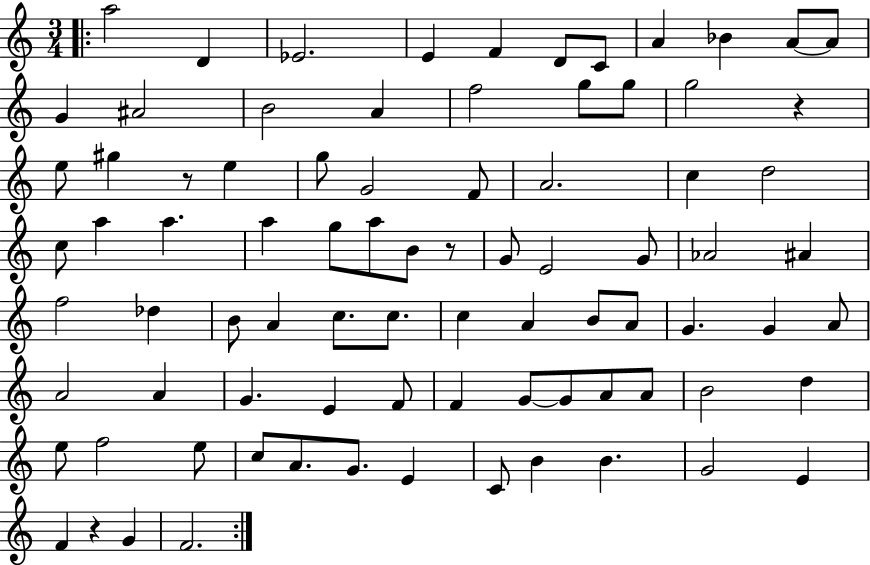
A5/h D4/q Eb4/h. E4/q F4/q D4/e C4/e A4/q Bb4/q A4/e A4/e G4/q A#4/h B4/h A4/q F5/h G5/e G5/e G5/h R/q E5/e G#5/q R/e E5/q G5/e G4/h F4/e A4/h. C5/q D5/h C5/e A5/q A5/q. A5/q G5/e A5/e B4/e R/e G4/e E4/h G4/e Ab4/h A#4/q F5/h Db5/q B4/e A4/q C5/e. C5/e. C5/q A4/q B4/e A4/e G4/q. G4/q A4/e A4/h A4/q G4/q. E4/q F4/e F4/q G4/e G4/e A4/e A4/e B4/h D5/q E5/e F5/h E5/e C5/e A4/e. G4/e. E4/q C4/e B4/q B4/q. G4/h E4/q F4/q R/q G4/q F4/h.